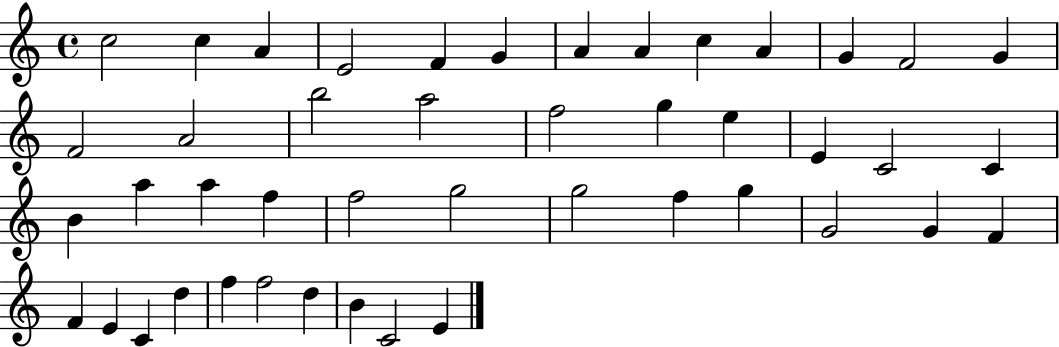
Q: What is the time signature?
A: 4/4